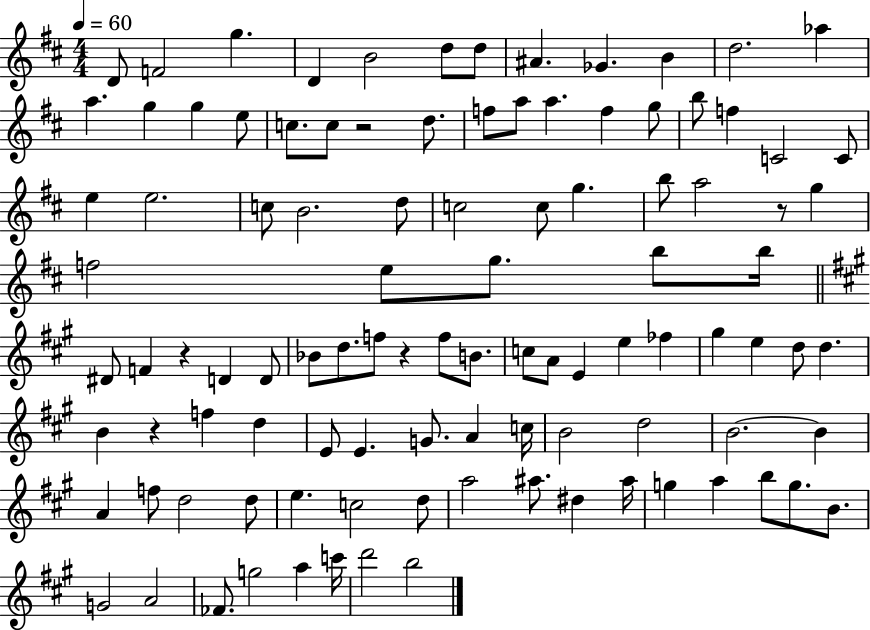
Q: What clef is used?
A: treble